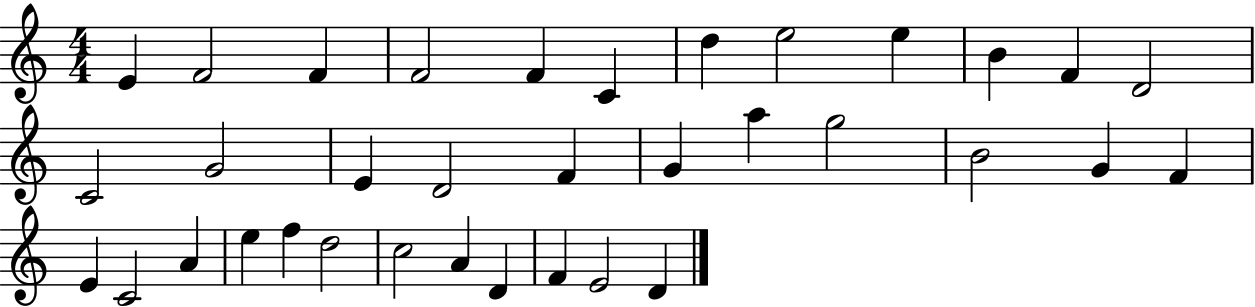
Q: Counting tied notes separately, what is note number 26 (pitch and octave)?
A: A4